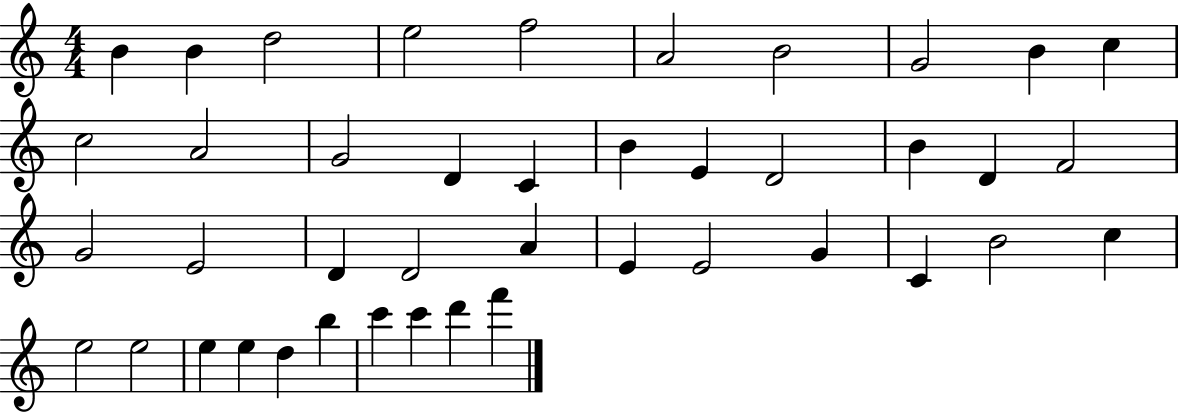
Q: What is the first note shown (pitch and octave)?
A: B4